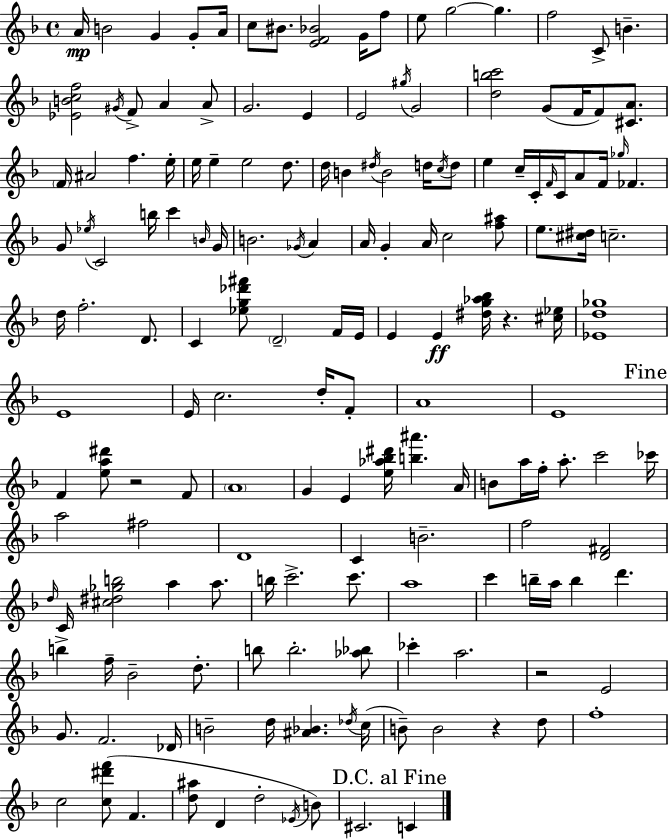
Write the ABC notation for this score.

X:1
T:
M:C
L:1/8
K:Dm
!mp!A/2 =B4 G2 .G A/2 | c ^B3/2 [EF_B]4 G/2 f | e g4- g3 | f4 !accent!C !tenuto!=B3 |
[_E=Bcf]4 {/^G/2} !accent!F A2 !accent!A | G6 E2 | E4 {/^g/2} =G4 | [d=bc']4 (G F/2 F) [^CA]3/2 |
F/2 ^A4 f3 .e/2 | e/2 !tenuto!e2 e4 d3/2 | d/2 =B2 {/^d/2} =B4 =d/2 {/c/2} =d | e2 !tenuto!c/2 .C/2 {F/2} C/2 A F/2 {_g/2} _F3 |
G {/_e/2} C4 =b/2 c'2 {=B/2} G/2 | =B6 {/_G/2} A2 | A/2 .G2 A/2 c4 [f^a] | e3/2 [^c^d]/2 !tenuto!=c6 |
d/2 .f6 D3/2 | C2 [_eg_d'^f'] !tenuto!=D4 =F/2 =E/2 | E2 !ff!E2 [^dg_ab]/2 z3 [^c_e]/2 | [_Ed_g]8 |
E8 | E/2 c6 .d/2 .F | A8 | E8 "^Fine"|
F2 [ea^d'] z4 F | A8 | G2 E2 [e_ab^d']/2 [=b^a']3 =A/2 | =B a/2 .f/2 .a3/2 c'4 _c'/2 |
a4 ^f4 | D8 | C2 !tenuto!=B6 | f4 [D^F]4 |
{d/2} C/2 [^c^d_g=b]4 a2 a3/2 | =b/2 !accent!c'6 c'3/2 | a8 | c'2 !tenuto!=b/2 a/2 =b2 d'3 |
!accent!=b2 !tenuto!f/2 !tenuto!_B4 .d3/2 | =b .=b6 [_a_b] | ._c'2 a6 | z4 E4 |
G3/2 F6 _D/2 | !tenuto!=B4 d/2 [^A_B]3 {/_d/2} (c/2 | !tenuto!=B) =B4 z2 d | .f8 |
c4 ([c^d'f'] F3 | [d^a] D2 .d4 {/_E/2} =B) | ^C6 =C2 "^D.C. al Fine"|]